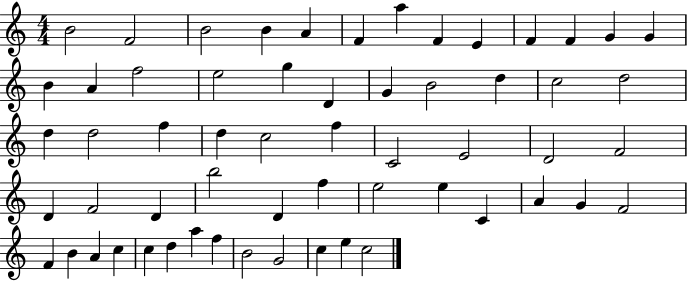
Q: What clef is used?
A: treble